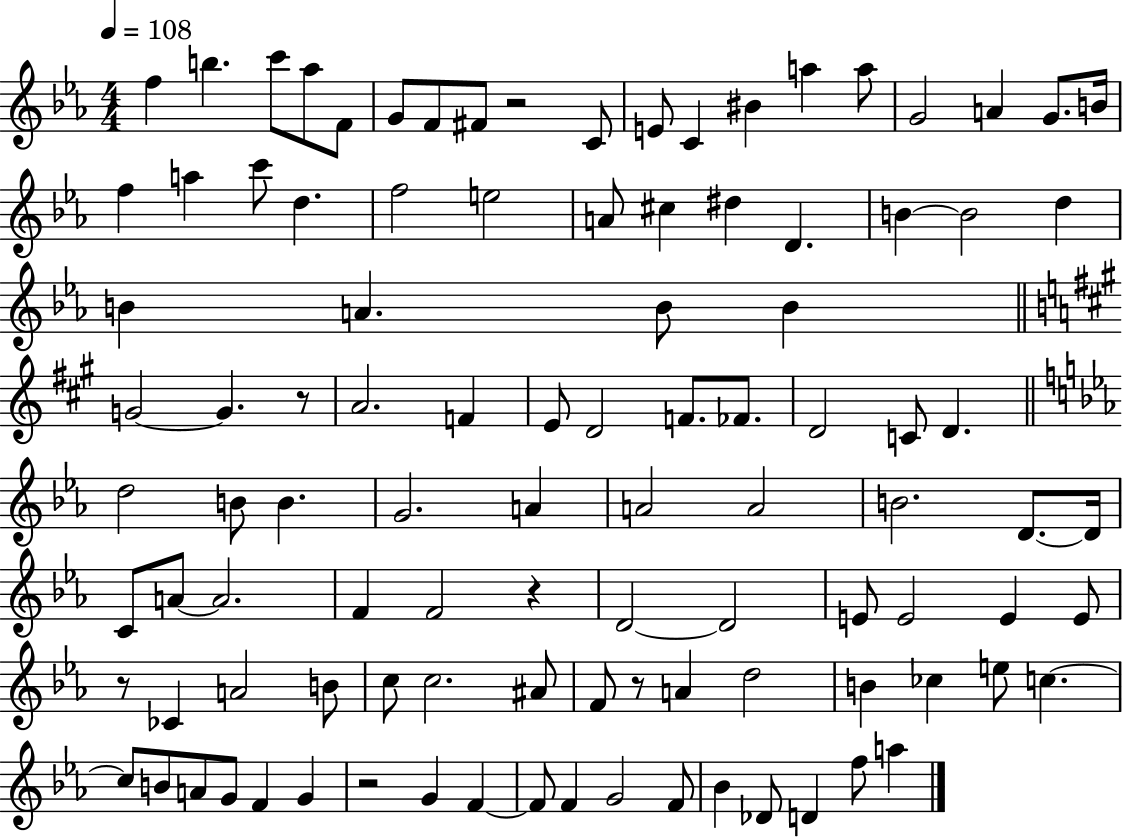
F5/q B5/q. C6/e Ab5/e F4/e G4/e F4/e F#4/e R/h C4/e E4/e C4/q B#4/q A5/q A5/e G4/h A4/q G4/e. B4/s F5/q A5/q C6/e D5/q. F5/h E5/h A4/e C#5/q D#5/q D4/q. B4/q B4/h D5/q B4/q A4/q. B4/e B4/q G4/h G4/q. R/e A4/h. F4/q E4/e D4/h F4/e. Fb4/e. D4/h C4/e D4/q. D5/h B4/e B4/q. G4/h. A4/q A4/h A4/h B4/h. D4/e. D4/s C4/e A4/e A4/h. F4/q F4/h R/q D4/h D4/h E4/e E4/h E4/q E4/e R/e Cb4/q A4/h B4/e C5/e C5/h. A#4/e F4/e R/e A4/q D5/h B4/q Cb5/q E5/e C5/q. C5/e B4/e A4/e G4/e F4/q G4/q R/h G4/q F4/q F4/e F4/q G4/h F4/e Bb4/q Db4/e D4/q F5/e A5/q